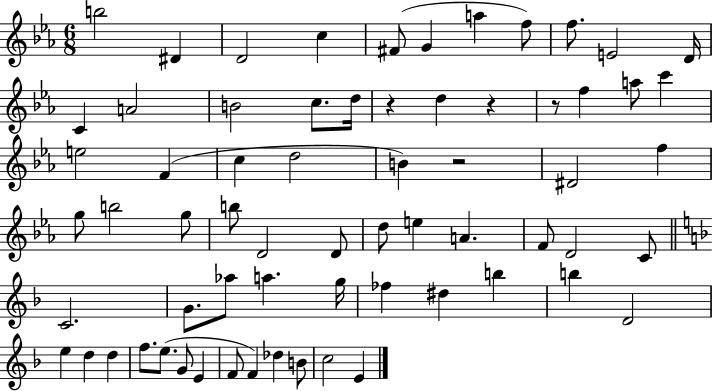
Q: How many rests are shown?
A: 4